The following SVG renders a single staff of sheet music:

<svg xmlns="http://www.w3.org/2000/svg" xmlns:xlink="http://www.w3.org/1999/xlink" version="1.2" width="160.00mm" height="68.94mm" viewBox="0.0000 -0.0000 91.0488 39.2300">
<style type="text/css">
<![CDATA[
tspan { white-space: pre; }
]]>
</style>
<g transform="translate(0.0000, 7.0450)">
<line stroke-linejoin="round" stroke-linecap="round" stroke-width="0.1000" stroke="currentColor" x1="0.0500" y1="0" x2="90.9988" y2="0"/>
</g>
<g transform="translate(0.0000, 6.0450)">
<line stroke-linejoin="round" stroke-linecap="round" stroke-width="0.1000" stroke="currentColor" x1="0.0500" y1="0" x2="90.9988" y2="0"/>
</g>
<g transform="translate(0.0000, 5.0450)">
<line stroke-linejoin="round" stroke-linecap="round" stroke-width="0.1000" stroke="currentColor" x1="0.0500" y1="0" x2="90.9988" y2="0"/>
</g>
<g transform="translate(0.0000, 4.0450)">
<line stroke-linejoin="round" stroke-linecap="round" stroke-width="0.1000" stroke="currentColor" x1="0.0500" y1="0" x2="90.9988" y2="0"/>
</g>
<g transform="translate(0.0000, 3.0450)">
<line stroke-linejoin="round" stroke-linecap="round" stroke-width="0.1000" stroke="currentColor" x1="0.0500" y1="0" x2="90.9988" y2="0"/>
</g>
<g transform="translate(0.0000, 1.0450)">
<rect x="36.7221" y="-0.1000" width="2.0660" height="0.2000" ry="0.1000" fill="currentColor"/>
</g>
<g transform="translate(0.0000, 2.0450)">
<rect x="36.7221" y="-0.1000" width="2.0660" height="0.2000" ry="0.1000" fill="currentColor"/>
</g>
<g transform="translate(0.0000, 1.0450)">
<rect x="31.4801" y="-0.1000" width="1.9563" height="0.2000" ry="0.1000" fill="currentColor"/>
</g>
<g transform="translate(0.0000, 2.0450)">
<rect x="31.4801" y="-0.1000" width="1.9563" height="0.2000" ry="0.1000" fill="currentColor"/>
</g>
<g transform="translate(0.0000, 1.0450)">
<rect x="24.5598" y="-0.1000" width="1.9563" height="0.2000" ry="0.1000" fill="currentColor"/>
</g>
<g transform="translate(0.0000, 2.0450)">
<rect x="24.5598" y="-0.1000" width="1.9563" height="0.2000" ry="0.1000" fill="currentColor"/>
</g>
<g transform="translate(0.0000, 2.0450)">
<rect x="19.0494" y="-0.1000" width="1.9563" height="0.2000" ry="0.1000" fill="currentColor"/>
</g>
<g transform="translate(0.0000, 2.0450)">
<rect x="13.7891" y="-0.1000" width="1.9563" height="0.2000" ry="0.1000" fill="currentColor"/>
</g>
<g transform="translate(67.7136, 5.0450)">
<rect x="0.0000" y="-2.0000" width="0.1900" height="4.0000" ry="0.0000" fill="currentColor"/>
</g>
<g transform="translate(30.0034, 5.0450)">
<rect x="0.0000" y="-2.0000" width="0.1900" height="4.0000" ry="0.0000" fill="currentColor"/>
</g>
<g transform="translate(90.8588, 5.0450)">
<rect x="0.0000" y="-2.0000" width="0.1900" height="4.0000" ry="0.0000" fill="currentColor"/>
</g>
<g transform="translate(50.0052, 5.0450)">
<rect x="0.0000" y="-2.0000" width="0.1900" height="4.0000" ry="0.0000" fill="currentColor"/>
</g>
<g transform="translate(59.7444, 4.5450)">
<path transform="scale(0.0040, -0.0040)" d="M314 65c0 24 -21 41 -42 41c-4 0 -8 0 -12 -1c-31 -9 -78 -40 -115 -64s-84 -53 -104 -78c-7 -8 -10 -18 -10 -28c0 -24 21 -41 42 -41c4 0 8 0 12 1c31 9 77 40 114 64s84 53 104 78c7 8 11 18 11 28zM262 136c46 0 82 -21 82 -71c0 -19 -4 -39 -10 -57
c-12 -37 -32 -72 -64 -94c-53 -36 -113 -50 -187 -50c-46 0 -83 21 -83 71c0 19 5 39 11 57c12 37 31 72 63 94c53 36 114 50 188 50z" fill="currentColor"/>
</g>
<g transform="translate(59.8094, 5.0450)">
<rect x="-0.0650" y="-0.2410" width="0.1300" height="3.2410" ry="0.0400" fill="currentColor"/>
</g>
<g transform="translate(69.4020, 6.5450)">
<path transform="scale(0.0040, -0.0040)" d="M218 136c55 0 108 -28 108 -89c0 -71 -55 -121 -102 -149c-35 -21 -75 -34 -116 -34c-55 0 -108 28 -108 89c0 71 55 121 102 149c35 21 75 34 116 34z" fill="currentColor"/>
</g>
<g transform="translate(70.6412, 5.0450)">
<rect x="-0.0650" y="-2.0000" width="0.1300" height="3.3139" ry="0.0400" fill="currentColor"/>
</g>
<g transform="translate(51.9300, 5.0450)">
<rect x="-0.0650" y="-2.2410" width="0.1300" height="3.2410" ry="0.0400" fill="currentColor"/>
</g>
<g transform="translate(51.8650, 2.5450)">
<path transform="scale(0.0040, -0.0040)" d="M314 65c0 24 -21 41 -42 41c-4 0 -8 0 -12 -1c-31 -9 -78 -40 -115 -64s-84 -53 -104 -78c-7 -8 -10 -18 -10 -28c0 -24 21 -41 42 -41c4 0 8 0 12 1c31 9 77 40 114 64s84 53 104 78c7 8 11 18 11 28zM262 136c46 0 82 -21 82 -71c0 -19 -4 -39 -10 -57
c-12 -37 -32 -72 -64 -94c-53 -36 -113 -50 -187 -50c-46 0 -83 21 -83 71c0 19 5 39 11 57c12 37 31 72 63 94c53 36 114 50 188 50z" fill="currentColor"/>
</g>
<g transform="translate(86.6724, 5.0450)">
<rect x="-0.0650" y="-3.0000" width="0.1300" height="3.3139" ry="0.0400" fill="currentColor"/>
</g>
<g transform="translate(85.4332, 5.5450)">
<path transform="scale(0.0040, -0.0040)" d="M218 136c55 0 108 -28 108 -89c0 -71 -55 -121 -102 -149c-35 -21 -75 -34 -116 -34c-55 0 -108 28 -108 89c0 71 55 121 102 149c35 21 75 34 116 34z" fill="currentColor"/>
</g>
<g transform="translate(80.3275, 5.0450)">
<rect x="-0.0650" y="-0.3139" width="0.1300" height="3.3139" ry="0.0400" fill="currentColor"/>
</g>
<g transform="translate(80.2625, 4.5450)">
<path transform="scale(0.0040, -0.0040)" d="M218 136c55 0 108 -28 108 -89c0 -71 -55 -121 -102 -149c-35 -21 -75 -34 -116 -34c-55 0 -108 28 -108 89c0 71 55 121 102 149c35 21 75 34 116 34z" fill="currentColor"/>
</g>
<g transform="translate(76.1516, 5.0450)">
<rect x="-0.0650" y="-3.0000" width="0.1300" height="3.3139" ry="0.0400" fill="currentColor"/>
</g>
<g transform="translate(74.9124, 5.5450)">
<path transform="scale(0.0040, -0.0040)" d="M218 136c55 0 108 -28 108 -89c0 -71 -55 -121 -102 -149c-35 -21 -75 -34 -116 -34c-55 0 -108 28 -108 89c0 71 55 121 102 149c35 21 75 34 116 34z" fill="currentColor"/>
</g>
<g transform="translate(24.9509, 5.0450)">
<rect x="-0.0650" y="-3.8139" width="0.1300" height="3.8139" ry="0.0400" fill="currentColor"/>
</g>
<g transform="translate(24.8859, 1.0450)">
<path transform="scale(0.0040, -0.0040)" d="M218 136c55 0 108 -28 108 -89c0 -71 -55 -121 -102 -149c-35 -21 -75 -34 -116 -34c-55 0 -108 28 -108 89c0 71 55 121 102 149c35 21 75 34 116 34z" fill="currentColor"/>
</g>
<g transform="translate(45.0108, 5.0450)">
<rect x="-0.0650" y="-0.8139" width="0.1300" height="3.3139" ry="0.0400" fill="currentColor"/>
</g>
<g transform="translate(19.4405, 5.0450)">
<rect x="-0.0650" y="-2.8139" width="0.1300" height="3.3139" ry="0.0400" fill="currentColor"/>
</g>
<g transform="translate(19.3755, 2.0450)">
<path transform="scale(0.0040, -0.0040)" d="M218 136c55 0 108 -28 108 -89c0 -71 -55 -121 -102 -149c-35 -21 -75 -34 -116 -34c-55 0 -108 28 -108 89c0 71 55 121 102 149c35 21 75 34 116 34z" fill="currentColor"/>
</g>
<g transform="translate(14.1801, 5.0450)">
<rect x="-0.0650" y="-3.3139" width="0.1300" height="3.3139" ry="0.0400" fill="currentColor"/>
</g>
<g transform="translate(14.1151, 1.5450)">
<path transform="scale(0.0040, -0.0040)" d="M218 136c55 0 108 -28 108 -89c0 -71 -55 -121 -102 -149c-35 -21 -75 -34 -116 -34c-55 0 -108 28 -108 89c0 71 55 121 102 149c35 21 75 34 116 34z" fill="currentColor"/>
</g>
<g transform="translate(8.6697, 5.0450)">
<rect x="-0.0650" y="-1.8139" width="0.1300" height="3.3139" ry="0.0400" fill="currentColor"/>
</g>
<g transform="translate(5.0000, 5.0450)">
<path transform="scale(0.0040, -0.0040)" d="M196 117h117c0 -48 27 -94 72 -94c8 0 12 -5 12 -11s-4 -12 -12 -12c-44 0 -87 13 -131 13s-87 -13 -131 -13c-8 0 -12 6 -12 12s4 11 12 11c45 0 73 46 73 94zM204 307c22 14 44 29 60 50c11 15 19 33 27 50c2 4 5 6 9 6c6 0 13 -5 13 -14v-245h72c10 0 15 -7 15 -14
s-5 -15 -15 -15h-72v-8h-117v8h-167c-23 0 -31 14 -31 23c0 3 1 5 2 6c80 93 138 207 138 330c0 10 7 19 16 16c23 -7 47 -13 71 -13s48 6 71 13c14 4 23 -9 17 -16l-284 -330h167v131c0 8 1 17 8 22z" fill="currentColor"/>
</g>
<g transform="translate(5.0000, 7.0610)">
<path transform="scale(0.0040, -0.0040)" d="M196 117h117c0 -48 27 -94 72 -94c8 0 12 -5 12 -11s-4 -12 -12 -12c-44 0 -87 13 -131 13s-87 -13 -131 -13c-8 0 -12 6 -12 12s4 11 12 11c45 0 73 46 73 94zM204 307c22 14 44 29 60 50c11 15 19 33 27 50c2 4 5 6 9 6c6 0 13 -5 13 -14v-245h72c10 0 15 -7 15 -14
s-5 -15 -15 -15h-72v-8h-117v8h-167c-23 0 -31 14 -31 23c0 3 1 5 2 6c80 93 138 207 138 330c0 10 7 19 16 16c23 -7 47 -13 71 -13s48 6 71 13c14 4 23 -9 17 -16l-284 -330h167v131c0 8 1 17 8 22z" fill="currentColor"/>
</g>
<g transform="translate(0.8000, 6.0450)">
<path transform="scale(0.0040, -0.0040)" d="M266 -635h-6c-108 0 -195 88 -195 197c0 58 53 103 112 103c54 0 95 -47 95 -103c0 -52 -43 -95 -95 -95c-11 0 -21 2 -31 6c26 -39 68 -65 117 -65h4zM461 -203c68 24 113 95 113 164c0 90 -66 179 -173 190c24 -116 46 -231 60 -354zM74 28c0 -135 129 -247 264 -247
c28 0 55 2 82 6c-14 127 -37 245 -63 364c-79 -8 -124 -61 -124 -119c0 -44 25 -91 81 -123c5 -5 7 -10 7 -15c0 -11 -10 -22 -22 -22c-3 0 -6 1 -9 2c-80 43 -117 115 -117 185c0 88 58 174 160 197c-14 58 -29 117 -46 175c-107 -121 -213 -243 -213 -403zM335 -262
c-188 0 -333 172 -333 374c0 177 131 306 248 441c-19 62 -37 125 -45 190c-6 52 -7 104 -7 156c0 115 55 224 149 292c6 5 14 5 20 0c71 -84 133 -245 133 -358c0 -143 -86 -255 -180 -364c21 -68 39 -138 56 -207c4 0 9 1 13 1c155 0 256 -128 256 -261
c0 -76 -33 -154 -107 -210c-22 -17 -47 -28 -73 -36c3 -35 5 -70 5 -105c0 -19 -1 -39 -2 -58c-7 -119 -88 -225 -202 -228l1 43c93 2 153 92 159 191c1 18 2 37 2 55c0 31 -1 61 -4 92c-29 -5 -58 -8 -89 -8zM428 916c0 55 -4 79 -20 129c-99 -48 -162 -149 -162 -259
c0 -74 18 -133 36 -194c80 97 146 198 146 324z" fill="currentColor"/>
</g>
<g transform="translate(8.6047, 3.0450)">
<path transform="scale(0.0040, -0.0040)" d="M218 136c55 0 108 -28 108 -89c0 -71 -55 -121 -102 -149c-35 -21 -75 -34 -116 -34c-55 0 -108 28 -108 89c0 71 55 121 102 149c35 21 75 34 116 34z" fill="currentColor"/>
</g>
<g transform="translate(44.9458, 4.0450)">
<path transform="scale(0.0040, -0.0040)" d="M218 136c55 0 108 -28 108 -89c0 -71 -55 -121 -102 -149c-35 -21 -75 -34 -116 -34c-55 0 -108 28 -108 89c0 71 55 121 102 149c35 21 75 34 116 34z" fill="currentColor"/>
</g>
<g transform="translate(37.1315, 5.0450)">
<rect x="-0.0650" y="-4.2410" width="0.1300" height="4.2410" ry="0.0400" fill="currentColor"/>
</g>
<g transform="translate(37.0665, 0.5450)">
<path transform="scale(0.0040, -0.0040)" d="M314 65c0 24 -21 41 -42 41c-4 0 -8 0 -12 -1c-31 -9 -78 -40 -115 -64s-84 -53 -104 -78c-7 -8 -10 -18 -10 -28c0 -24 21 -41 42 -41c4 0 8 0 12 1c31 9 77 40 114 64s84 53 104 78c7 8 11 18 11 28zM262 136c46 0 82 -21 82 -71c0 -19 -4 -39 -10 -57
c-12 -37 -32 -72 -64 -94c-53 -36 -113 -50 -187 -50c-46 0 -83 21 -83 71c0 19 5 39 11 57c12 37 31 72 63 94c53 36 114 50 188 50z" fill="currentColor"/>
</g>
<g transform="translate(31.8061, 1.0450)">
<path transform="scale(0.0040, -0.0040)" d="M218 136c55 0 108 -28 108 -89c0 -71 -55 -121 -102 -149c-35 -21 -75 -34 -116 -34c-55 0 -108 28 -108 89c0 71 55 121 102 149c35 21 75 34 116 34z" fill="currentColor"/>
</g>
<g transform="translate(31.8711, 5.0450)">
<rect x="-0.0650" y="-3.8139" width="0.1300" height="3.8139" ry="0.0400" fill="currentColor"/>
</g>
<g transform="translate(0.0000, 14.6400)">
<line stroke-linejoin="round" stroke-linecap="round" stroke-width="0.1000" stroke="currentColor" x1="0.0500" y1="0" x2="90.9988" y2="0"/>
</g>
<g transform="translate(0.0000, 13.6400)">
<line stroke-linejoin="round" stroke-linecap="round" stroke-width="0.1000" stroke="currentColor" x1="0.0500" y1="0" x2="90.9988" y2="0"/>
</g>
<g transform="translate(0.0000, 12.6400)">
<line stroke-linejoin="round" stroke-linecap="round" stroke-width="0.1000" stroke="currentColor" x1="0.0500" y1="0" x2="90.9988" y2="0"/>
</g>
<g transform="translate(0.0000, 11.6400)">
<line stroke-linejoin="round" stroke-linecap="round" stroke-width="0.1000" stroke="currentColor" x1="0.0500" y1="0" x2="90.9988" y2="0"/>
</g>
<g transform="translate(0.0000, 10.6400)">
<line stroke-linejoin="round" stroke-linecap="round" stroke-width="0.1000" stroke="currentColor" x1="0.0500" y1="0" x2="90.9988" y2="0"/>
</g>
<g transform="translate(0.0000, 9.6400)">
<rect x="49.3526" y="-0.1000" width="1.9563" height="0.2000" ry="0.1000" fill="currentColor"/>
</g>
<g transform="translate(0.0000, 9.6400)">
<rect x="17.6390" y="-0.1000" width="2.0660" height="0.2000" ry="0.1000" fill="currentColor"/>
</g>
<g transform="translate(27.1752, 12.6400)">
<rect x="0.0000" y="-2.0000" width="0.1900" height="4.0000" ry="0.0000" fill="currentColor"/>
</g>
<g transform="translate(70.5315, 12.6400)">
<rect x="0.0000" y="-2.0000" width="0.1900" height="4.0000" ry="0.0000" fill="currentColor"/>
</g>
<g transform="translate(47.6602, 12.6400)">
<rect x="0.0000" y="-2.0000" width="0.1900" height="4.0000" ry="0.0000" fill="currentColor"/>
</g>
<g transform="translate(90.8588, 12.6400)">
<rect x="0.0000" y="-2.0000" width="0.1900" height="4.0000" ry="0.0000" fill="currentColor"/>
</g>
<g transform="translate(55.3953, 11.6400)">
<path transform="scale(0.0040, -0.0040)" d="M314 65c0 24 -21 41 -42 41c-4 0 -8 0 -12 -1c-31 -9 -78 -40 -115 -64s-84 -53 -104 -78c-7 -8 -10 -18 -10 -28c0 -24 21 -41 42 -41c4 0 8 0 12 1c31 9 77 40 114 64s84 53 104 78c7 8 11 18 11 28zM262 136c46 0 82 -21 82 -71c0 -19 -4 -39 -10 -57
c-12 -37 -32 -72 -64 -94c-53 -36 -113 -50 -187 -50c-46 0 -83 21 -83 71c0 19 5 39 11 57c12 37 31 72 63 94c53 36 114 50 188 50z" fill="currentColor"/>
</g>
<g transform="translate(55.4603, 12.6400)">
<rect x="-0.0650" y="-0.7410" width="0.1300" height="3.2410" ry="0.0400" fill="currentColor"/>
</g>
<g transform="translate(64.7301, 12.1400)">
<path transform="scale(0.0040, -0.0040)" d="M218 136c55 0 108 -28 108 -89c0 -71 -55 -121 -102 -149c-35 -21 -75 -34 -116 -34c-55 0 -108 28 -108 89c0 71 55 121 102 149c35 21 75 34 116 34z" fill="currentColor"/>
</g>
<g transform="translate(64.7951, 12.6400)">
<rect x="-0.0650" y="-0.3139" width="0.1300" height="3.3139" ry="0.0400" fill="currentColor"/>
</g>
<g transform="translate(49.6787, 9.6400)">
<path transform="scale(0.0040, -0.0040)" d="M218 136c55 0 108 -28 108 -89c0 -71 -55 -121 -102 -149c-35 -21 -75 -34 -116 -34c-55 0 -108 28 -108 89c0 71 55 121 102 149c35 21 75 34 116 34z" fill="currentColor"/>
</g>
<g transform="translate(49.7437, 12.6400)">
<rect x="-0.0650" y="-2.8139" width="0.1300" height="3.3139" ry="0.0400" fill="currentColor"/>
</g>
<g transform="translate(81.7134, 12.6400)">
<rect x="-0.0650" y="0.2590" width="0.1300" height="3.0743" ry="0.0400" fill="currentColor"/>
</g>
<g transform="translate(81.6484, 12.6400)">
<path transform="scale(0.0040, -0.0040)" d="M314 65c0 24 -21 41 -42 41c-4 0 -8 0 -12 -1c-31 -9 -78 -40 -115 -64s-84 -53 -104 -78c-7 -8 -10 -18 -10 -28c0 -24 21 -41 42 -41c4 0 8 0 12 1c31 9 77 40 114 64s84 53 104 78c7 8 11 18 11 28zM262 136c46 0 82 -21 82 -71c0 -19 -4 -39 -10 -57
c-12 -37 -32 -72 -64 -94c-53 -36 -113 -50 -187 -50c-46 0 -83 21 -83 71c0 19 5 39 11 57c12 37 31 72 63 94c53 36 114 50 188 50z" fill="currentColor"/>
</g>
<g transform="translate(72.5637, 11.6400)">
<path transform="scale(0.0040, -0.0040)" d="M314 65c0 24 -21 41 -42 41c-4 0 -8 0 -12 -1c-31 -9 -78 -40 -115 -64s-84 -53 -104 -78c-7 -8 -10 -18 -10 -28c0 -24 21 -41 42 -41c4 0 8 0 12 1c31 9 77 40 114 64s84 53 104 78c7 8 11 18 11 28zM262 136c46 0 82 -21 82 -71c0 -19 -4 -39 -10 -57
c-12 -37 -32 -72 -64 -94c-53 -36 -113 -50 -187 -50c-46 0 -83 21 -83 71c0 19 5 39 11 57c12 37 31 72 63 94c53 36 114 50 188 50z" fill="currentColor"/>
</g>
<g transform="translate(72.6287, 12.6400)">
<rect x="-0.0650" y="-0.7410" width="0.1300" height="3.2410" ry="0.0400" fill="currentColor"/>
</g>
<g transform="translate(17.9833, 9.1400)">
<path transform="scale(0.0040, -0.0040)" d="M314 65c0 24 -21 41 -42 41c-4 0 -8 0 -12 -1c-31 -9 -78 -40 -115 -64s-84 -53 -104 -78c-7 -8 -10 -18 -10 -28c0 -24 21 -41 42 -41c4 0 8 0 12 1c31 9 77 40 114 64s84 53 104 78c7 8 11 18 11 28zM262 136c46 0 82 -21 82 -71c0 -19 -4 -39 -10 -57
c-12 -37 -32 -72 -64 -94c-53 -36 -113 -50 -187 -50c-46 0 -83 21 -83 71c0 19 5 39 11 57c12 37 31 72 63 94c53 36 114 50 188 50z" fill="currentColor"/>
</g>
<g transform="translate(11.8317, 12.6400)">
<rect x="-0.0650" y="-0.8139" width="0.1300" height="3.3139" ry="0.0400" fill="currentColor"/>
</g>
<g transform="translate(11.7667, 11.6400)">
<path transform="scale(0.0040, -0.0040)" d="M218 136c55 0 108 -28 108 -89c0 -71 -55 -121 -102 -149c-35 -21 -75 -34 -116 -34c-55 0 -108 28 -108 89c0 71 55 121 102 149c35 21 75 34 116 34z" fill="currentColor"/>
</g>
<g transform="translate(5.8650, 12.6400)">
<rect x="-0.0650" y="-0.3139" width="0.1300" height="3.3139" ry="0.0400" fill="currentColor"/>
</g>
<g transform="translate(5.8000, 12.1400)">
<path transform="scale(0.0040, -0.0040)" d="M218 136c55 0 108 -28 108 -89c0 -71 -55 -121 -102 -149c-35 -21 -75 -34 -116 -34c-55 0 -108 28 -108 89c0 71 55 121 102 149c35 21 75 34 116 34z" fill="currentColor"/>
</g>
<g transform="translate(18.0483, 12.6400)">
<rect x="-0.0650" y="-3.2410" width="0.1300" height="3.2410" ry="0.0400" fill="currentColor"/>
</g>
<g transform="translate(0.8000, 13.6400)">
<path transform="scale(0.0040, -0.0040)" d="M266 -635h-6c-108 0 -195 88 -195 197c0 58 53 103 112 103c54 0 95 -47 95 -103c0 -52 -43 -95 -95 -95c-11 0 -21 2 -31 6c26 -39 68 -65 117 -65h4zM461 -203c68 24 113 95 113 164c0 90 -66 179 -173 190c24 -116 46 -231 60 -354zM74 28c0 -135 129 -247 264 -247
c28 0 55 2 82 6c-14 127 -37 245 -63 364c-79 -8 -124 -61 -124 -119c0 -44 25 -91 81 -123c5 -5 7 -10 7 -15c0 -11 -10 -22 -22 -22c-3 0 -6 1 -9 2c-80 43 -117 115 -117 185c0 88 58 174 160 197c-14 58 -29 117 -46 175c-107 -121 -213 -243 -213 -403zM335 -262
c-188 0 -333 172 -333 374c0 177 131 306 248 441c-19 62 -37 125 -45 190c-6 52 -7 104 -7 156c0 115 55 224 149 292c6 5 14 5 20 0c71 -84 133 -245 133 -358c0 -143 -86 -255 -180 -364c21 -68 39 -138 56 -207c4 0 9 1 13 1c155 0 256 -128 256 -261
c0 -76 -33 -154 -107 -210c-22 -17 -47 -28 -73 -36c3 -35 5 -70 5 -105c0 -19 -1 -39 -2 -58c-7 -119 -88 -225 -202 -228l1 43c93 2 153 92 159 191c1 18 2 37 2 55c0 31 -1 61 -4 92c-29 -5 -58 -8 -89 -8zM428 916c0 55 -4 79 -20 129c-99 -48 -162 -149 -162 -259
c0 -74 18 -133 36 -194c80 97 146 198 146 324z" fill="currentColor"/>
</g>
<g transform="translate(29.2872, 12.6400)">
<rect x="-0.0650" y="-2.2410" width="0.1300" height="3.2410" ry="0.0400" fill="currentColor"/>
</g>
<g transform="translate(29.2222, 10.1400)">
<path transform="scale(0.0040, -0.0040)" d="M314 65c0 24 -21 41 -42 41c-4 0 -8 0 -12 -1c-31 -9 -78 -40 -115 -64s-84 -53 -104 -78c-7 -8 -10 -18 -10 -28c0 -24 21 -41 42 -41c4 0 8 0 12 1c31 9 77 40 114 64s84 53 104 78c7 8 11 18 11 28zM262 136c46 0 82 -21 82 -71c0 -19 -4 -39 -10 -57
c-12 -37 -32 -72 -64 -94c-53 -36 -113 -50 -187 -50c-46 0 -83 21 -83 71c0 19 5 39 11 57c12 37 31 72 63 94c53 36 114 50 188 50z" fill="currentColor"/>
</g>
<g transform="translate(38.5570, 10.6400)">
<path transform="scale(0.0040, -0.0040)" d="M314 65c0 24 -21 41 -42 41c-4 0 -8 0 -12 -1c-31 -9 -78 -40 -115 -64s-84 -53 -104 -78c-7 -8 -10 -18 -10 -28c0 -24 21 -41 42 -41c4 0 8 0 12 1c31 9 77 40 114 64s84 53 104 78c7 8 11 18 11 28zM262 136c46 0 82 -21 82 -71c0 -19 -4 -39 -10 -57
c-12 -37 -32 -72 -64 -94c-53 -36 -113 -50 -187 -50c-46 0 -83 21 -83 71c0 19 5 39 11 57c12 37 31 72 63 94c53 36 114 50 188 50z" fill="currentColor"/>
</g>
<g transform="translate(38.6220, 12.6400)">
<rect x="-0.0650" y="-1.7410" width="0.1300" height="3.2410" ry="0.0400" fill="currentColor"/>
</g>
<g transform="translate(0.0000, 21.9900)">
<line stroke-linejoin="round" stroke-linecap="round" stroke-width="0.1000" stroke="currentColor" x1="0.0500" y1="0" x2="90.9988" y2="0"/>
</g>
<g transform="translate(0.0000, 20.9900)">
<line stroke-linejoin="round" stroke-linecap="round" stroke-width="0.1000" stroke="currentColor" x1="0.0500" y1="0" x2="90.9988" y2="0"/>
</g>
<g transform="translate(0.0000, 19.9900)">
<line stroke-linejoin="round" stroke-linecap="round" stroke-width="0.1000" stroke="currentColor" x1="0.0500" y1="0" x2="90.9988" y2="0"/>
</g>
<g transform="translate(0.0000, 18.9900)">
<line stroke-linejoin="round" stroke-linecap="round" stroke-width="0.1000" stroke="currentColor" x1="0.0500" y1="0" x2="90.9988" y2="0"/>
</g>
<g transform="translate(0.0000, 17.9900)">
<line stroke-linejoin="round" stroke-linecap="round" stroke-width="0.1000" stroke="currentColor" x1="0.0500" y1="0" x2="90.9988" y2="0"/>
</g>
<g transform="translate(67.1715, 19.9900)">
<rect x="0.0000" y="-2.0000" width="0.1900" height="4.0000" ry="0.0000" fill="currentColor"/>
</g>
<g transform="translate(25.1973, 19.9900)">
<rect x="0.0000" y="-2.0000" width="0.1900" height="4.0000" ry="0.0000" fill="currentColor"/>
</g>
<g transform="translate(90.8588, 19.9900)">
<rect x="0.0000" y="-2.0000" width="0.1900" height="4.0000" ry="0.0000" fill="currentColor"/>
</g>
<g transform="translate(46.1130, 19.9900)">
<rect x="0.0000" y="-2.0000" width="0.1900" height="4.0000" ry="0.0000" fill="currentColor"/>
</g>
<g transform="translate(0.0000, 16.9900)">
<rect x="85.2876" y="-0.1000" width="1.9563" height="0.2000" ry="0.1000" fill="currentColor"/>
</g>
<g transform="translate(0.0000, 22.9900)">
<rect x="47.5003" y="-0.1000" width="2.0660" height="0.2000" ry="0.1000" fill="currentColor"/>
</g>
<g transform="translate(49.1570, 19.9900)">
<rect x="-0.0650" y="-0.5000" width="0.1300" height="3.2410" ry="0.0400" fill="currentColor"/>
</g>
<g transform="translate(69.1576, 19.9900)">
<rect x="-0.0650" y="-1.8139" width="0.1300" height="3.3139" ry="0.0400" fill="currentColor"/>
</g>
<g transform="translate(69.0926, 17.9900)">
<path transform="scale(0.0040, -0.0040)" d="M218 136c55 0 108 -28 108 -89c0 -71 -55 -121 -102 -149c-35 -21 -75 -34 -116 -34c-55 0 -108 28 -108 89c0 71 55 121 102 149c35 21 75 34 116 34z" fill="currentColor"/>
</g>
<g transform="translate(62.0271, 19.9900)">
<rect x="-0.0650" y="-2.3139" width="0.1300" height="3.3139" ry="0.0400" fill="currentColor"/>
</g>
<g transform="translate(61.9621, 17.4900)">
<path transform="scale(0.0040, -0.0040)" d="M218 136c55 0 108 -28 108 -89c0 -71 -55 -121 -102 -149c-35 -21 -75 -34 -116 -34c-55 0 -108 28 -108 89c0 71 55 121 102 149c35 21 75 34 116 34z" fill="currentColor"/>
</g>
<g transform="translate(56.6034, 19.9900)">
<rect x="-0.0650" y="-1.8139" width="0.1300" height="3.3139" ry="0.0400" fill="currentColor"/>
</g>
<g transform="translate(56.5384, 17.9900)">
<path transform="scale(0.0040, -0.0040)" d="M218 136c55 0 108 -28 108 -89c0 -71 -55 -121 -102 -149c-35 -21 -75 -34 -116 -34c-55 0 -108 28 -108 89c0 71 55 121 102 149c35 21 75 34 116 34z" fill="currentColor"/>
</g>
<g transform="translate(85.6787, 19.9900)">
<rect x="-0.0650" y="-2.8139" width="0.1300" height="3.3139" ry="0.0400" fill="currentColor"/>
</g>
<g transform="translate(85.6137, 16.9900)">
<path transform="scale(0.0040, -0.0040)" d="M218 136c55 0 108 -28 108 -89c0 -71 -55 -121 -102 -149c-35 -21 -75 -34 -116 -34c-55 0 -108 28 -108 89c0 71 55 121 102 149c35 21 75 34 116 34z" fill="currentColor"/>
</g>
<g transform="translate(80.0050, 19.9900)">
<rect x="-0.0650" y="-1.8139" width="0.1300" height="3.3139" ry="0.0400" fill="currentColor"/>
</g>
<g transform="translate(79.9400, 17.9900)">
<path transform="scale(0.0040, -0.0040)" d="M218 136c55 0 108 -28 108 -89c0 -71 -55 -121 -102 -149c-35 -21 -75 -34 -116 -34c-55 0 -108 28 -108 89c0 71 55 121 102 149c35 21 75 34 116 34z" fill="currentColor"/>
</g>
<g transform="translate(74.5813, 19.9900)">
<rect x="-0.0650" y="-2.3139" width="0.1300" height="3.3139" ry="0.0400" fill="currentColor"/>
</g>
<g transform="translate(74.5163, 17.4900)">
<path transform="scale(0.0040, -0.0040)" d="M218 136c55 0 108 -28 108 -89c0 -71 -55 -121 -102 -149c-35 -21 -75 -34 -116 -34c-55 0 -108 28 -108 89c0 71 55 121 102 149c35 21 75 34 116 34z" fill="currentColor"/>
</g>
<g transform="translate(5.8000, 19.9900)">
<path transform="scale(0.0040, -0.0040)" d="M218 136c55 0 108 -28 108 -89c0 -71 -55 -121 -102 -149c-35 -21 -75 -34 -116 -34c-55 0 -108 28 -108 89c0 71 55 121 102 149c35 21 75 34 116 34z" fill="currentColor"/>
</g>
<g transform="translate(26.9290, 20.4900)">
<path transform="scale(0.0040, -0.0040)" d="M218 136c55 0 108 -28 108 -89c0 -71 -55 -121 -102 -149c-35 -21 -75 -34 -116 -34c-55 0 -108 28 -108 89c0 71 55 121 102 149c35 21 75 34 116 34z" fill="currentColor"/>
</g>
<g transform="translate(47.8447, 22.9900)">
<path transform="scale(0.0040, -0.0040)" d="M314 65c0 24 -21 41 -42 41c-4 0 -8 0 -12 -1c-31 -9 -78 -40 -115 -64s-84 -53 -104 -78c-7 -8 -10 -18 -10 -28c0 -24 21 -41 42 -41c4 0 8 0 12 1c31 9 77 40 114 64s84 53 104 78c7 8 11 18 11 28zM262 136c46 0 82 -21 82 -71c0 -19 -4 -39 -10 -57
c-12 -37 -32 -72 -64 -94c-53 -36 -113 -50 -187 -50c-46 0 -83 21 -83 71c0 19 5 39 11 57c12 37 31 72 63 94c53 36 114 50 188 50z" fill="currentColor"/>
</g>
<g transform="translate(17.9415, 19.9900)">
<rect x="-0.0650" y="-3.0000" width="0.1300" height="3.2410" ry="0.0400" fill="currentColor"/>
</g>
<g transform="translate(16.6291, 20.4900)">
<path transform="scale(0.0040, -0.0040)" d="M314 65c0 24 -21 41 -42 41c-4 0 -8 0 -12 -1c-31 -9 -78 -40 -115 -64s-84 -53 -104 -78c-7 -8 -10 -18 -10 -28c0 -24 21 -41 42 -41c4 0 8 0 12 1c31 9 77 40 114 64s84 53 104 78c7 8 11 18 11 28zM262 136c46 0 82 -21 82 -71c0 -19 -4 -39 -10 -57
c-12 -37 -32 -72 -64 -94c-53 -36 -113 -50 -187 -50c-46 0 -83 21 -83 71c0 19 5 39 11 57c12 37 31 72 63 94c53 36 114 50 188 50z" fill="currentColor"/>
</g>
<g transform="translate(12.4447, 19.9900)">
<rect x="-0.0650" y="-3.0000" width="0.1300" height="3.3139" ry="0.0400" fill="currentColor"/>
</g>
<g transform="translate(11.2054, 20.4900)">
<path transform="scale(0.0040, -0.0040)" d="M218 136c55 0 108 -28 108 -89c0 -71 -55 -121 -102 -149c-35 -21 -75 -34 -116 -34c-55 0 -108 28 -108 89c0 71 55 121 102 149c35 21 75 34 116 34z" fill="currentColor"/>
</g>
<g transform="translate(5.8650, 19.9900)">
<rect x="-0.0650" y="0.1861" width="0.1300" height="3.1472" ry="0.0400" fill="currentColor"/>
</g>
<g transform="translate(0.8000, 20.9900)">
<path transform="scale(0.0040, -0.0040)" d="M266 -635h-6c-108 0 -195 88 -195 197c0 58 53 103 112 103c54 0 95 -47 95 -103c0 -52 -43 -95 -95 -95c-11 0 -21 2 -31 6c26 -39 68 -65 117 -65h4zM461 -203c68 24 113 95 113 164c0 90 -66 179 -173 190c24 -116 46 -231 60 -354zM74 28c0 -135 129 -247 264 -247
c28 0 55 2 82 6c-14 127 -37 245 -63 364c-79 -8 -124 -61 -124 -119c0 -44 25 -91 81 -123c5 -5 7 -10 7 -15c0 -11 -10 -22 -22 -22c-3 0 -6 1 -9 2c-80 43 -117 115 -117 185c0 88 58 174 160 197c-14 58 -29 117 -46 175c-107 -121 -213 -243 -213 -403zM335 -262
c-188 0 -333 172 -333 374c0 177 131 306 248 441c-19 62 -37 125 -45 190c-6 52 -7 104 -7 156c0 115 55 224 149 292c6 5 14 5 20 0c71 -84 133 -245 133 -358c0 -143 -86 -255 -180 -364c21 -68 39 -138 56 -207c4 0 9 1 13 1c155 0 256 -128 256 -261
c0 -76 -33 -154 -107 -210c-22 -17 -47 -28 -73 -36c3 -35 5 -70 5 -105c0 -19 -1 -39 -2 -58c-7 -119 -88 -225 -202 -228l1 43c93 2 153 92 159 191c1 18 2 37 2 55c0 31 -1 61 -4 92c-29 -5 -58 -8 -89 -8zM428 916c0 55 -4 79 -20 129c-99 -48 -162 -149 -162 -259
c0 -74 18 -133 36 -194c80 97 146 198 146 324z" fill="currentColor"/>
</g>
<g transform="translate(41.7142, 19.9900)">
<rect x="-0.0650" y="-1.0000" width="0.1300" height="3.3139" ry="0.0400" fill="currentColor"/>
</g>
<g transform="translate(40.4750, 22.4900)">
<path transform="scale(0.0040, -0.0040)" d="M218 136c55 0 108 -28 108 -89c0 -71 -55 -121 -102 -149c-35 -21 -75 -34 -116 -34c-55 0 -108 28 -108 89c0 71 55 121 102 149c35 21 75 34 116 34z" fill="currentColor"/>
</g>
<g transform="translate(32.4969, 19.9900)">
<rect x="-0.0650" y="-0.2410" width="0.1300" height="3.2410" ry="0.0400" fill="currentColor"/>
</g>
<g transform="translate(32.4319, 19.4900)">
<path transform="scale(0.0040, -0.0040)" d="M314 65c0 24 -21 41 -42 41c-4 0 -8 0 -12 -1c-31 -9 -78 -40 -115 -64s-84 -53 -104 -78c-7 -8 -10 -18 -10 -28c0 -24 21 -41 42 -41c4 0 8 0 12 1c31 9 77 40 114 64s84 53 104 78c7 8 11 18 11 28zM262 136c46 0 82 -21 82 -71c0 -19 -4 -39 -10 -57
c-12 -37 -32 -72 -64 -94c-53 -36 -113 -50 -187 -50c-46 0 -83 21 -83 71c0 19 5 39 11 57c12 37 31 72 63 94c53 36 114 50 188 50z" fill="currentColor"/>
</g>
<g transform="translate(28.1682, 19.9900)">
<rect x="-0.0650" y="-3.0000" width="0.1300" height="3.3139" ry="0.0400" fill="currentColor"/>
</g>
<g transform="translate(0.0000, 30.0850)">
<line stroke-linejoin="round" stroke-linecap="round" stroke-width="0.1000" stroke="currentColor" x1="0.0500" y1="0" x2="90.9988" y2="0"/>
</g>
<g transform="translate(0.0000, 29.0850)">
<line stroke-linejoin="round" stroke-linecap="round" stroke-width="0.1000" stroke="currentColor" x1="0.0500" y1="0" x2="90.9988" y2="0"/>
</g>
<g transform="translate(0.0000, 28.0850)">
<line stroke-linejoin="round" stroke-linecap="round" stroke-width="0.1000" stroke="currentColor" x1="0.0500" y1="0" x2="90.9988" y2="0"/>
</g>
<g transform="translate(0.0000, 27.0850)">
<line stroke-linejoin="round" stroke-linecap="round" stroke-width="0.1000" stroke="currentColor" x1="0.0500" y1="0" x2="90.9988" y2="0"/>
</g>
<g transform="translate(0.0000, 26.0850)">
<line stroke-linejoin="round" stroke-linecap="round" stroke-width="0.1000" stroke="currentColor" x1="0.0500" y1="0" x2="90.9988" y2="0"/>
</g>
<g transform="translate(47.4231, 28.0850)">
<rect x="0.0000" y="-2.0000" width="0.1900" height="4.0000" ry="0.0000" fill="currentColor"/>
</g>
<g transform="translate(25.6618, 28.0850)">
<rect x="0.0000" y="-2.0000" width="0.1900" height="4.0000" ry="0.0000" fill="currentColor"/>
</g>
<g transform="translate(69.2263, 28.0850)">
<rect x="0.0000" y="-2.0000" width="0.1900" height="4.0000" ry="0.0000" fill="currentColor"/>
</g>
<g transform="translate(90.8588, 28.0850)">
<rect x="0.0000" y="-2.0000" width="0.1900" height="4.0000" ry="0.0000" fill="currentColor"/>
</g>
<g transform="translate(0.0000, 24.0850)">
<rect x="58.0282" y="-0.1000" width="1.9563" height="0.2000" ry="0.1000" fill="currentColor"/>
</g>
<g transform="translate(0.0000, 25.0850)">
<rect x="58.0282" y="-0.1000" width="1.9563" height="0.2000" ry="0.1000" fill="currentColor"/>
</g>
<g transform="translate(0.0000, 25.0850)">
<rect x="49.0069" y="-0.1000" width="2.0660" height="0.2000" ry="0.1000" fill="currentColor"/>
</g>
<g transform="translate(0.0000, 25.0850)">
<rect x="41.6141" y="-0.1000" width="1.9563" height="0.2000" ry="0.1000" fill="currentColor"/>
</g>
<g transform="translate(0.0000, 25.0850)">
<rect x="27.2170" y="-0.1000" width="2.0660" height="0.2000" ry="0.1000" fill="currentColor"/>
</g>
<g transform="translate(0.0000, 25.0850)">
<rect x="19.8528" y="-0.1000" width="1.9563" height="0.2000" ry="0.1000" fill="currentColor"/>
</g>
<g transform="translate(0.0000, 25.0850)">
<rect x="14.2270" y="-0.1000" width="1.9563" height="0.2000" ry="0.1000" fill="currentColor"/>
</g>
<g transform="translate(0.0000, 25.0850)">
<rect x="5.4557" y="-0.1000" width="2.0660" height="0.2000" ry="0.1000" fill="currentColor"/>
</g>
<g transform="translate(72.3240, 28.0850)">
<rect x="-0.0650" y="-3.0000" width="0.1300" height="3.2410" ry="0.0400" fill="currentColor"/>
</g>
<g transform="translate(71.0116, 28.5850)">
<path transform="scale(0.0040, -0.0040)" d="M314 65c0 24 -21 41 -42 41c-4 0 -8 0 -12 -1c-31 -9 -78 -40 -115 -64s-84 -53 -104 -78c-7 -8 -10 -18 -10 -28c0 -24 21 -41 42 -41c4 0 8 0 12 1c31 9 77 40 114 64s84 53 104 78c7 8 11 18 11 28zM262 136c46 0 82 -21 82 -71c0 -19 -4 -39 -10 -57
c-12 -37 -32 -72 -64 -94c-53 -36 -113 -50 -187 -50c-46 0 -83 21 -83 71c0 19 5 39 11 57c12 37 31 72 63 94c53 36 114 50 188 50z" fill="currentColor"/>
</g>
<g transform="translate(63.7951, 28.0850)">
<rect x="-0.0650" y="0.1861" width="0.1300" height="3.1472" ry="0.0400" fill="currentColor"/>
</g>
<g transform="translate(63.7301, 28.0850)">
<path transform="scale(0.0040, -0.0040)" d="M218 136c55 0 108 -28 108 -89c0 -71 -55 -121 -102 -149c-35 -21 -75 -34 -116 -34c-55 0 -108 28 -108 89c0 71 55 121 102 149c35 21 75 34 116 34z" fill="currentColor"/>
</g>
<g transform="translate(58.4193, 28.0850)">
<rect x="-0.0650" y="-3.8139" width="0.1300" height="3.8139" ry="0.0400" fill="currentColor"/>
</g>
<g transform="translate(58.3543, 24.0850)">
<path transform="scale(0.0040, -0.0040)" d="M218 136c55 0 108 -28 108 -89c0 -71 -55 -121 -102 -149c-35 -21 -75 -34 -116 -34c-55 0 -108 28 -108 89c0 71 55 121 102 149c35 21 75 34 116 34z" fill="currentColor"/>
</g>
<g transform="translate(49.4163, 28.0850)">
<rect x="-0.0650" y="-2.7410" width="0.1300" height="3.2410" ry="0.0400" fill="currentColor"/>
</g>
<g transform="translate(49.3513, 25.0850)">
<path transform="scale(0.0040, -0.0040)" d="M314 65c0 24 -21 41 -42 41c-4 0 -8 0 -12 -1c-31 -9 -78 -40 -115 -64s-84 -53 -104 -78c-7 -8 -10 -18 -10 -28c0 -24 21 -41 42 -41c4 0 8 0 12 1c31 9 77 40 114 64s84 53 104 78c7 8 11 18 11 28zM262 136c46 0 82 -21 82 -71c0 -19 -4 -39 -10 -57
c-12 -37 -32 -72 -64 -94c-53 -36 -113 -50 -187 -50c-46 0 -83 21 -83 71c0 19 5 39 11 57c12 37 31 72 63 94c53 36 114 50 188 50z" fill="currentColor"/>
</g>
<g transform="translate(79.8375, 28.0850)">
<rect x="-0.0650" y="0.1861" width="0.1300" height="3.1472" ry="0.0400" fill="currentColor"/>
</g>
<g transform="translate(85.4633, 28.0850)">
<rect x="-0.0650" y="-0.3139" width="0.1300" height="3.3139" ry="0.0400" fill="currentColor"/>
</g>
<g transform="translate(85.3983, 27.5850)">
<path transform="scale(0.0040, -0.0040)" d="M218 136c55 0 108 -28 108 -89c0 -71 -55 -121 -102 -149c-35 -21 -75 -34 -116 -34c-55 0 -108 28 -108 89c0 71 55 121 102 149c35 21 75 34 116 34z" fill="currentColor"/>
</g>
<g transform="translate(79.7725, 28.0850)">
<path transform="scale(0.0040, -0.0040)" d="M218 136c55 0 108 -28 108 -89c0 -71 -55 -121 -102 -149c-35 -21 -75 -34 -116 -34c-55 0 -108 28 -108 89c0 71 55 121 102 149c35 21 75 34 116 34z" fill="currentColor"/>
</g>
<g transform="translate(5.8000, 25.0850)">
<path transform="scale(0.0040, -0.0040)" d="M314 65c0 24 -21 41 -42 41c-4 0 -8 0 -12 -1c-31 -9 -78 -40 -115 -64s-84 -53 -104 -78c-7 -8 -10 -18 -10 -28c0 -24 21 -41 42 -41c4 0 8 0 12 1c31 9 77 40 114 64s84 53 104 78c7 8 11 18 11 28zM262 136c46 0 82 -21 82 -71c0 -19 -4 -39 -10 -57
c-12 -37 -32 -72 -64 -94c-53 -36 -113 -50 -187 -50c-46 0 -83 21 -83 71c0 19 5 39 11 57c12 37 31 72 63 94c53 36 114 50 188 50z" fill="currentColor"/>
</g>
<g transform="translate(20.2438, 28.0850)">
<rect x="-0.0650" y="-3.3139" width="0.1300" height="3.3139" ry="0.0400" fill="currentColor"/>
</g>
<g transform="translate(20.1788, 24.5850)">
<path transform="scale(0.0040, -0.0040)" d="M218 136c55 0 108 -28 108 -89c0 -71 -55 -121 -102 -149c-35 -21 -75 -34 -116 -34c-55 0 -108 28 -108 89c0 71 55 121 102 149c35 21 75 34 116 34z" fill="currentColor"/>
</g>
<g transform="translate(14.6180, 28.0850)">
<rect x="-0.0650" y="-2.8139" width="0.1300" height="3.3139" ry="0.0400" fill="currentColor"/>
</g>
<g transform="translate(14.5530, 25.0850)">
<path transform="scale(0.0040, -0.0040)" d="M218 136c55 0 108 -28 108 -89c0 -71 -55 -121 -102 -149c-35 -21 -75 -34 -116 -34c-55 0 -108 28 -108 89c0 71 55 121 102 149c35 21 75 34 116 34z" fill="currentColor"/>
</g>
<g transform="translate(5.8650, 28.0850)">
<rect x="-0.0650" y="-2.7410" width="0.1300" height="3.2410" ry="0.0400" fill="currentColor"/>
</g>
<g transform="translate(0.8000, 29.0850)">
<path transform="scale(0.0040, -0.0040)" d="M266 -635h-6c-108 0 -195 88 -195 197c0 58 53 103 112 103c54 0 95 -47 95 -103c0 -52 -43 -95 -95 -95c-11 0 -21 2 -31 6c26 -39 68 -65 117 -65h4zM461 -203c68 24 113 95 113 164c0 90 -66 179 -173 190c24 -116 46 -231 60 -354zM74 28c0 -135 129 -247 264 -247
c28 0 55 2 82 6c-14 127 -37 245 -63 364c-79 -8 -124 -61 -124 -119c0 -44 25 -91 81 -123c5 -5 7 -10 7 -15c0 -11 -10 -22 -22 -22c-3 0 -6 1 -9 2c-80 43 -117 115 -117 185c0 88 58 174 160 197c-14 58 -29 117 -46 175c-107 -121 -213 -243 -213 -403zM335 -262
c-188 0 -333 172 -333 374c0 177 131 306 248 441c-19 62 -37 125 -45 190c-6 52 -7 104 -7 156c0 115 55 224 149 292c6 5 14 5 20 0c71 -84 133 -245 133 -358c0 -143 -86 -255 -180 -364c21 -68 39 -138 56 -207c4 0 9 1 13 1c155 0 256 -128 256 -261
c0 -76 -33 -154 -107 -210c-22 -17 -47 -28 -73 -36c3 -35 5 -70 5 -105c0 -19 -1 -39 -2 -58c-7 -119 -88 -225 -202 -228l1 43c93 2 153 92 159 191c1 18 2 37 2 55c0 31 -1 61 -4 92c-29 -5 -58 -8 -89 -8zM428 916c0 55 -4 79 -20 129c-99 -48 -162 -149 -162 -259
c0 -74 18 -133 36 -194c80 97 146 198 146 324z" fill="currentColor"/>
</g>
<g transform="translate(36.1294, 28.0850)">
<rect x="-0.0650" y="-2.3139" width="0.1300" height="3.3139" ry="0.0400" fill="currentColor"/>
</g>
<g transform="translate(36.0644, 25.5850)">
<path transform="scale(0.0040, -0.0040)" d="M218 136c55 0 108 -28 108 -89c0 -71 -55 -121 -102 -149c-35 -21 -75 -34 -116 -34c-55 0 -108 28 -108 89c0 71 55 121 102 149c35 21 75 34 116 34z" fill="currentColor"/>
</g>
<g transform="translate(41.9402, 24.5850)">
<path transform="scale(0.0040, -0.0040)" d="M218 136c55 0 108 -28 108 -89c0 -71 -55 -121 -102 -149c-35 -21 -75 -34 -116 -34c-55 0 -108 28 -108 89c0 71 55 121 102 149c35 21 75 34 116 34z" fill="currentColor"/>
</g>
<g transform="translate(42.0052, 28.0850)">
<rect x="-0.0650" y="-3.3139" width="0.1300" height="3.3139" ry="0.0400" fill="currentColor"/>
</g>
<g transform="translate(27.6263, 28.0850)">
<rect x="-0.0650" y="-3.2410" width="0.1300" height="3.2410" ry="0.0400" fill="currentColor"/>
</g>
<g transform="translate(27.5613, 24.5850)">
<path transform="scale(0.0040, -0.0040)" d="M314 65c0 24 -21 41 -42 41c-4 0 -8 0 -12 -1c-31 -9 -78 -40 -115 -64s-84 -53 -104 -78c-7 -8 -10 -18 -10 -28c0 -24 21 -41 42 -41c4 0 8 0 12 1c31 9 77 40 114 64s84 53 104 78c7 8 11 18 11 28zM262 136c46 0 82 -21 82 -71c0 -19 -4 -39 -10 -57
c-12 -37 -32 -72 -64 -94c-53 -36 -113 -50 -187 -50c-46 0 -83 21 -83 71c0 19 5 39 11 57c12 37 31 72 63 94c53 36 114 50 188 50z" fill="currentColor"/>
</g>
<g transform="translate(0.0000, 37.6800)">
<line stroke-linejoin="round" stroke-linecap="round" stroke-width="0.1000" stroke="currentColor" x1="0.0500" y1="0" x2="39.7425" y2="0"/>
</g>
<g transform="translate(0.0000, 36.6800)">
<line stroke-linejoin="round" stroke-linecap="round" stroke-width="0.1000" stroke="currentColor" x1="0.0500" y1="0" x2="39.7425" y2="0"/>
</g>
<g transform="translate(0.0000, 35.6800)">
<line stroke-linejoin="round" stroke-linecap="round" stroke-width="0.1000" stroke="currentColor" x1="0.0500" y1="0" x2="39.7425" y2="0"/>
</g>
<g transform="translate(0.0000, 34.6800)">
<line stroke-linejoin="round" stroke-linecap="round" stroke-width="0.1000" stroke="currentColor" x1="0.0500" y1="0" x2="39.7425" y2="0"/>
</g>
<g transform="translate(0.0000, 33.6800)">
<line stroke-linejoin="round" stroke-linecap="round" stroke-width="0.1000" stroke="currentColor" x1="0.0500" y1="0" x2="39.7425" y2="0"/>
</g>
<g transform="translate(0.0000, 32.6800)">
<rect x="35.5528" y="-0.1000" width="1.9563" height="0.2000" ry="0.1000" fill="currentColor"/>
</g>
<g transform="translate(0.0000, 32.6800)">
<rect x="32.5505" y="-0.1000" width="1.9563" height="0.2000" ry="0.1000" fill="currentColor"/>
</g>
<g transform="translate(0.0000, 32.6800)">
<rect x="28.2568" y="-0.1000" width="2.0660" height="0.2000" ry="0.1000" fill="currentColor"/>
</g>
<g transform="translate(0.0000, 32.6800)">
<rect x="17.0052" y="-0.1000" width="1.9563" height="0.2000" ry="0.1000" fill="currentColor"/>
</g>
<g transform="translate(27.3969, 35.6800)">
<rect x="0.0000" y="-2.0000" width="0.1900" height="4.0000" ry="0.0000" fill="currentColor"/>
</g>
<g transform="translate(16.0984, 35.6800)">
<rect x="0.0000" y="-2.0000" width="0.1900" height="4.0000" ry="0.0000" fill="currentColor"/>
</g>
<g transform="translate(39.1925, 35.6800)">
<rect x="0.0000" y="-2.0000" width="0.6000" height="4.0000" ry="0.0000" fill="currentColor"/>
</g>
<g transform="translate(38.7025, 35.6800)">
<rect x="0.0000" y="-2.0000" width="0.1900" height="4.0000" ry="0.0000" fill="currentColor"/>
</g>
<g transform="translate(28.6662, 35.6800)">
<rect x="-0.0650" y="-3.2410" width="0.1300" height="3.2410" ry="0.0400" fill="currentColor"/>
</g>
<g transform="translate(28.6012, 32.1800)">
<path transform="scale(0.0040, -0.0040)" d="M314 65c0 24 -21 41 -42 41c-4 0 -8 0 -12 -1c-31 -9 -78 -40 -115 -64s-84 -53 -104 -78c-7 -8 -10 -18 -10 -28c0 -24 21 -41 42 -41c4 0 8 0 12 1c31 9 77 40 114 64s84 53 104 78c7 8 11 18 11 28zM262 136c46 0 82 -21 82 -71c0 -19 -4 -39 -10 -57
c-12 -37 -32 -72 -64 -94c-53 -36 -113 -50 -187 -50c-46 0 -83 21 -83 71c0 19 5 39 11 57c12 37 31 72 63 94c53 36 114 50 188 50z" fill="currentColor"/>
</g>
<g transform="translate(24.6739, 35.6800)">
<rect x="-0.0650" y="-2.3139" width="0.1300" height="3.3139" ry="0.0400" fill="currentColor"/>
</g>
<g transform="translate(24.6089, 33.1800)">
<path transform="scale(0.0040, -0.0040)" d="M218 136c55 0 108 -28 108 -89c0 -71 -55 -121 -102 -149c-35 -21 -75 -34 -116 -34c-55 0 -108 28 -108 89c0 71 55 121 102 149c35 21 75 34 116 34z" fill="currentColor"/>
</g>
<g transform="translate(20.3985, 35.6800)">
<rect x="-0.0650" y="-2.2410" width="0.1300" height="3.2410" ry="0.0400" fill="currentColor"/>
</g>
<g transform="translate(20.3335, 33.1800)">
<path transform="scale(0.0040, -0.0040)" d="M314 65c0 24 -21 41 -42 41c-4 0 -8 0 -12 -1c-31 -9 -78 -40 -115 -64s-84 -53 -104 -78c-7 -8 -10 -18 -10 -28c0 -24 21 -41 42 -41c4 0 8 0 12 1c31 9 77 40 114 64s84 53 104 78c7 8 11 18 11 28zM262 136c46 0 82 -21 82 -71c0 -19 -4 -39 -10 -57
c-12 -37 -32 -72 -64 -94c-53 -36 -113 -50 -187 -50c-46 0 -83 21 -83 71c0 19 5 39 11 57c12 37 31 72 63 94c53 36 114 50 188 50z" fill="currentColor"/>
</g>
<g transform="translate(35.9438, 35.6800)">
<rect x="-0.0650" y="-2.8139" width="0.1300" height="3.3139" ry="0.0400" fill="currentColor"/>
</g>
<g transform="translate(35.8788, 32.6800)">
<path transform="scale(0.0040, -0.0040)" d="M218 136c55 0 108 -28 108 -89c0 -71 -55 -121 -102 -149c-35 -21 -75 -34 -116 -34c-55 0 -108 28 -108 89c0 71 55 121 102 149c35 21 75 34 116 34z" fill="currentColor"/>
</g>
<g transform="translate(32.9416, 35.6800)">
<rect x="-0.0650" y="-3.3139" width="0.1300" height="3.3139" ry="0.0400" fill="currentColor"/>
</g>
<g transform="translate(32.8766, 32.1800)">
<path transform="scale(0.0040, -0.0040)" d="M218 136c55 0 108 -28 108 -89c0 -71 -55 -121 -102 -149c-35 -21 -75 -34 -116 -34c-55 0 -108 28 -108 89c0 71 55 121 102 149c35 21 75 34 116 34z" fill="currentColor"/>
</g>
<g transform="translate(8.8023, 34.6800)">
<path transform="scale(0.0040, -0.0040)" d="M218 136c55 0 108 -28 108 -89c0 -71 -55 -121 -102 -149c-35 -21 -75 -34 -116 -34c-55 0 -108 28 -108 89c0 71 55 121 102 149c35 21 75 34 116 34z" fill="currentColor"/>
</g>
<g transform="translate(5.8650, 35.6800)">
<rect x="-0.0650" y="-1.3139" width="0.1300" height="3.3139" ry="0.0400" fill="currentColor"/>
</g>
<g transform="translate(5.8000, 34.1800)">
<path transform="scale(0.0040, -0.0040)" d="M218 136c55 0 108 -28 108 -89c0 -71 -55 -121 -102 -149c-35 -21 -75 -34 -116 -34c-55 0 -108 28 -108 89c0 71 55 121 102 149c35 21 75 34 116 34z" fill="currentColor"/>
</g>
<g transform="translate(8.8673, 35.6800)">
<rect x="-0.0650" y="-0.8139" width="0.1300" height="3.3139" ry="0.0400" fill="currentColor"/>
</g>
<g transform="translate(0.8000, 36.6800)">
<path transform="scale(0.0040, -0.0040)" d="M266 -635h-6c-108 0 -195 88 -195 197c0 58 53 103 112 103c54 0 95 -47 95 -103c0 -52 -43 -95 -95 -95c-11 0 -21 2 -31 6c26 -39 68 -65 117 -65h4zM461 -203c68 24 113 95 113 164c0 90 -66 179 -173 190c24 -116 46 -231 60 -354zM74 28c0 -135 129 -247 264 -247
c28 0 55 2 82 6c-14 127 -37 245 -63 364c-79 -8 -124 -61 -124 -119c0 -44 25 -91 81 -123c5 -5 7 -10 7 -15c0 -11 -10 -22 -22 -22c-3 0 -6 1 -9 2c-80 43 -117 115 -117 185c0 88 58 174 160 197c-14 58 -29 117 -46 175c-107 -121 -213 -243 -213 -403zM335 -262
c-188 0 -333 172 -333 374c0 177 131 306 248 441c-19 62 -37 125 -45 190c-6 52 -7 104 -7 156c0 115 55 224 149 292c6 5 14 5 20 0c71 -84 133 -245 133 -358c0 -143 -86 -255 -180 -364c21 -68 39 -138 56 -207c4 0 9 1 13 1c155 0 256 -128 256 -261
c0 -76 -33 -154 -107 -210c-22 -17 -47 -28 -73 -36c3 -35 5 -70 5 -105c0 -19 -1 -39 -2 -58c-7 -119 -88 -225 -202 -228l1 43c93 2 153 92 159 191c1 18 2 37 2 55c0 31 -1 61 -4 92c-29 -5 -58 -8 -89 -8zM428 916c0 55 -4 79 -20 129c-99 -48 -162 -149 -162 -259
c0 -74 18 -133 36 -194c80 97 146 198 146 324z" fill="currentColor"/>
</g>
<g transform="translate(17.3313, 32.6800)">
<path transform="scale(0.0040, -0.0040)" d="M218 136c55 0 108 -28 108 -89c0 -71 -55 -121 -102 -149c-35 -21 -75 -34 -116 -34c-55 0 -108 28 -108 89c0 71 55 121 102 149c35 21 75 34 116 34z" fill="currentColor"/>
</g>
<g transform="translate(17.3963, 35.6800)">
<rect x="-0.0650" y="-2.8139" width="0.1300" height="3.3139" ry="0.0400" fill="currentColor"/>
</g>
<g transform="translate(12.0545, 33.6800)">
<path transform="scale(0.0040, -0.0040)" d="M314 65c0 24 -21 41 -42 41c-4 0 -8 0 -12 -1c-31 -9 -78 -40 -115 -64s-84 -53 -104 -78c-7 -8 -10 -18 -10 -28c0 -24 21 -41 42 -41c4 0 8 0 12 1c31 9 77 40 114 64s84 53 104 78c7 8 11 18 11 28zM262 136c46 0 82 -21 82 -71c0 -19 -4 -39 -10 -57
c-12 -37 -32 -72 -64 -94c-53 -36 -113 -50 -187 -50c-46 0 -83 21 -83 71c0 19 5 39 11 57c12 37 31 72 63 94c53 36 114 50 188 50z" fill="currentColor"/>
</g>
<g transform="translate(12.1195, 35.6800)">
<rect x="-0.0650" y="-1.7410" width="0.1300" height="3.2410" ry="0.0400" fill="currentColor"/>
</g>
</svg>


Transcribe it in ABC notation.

X:1
T:
M:4/4
L:1/8
K:C
f2 b2 a2 c'2 | c'2 d'4 d2 | g4 c4 | F2 A2 c2 A2 |
c2 d2 b4 | g4 f4 | a2 d4 c2 | d4 B4 |
B2 A2 A4 | A2 c4 D2 | C4 f2 g2 | f2 g2 f2 a2 |
a4 a2 b2 | b4 g2 b2 | a4 c'2 B2 | A4 B2 c2 |
e2 d2 f4 | a2 g4 g2 | b4 b2 a2 |]